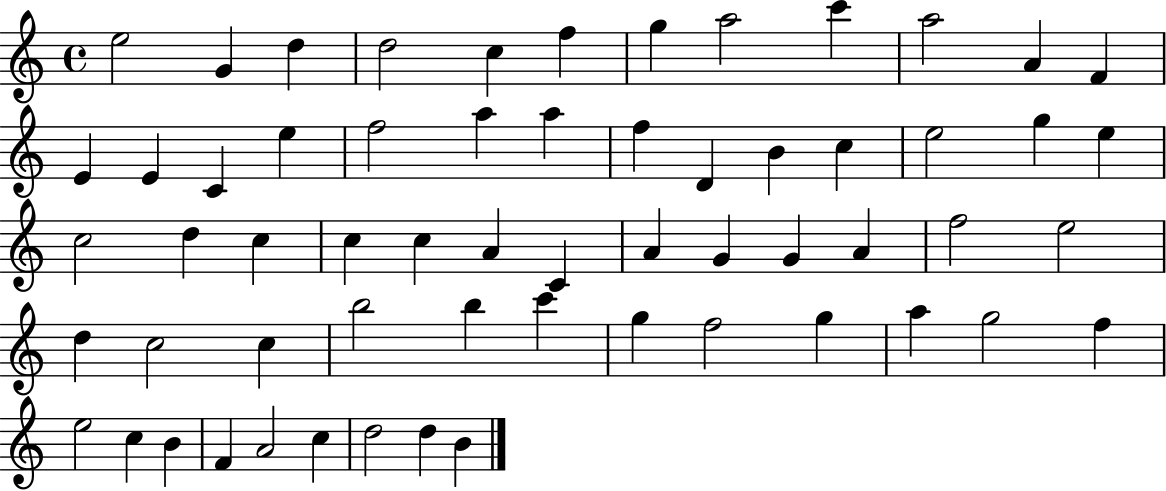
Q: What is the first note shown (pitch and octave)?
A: E5